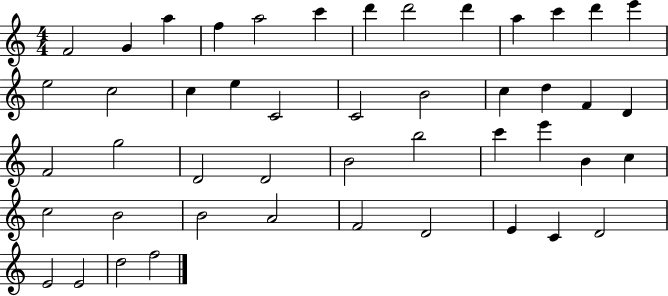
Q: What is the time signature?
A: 4/4